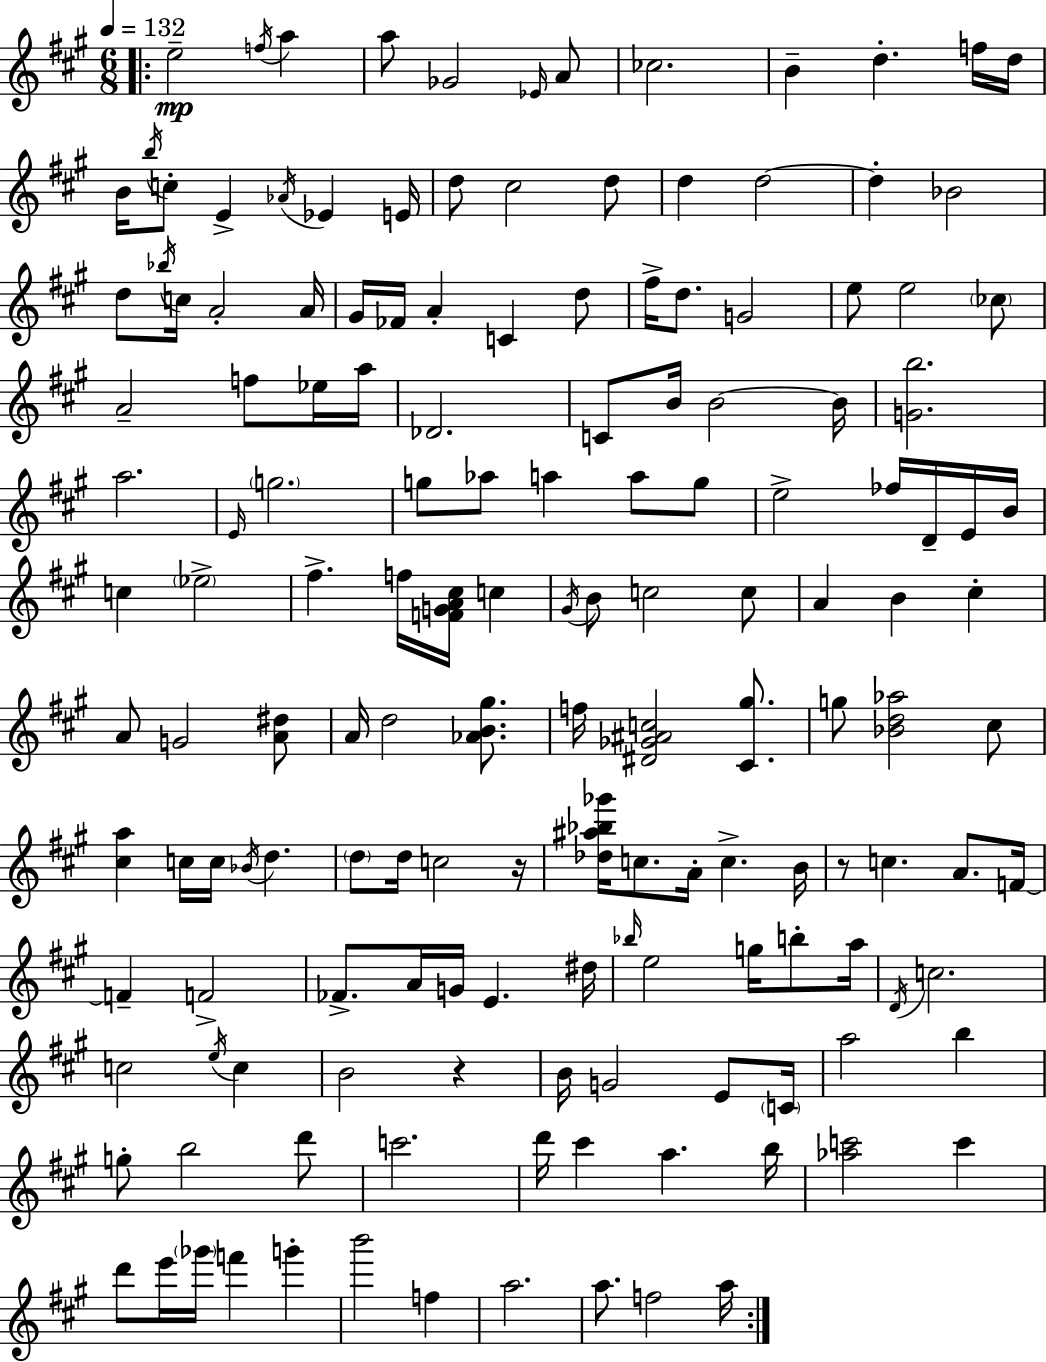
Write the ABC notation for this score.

X:1
T:
M:6/8
L:1/8
Q:1/4=132
K:A
|: !mp!!tenuto!e4 {/=f/2} a2 | a _G4 {_E/2} A | _c6 | !tenuto!B2 .d3 =f/2 d/2 |
B/2 {/b/2} .=c !accent!E2 {/_A/2} _E2 =E/2 | d c4 d | d2 d4- | .d2 _B4 |
d {/_b/2} =c/2 .A4 A/2 | G/2 _F/2 .A2 =C2 d | !accent!f/2 d3/2 =G4 | e e4 _c |
!tenuto!A4 =f _e/2 a/2 | _D6 | =C B/2 B4- B/2 | [=Gb]6 |
a6 | {E/2} =g6 | =g _a =a2 =a =g | !accent!e4 _f/2 !tenuto!D/2 E/2 B/2 |
=c2 !accent!_e4 | !accent!f3 =f/2 [=F=GAc]/2 =c2 | {/G/2} B =c4 =c | A2 B2 .c2 |
A =G4 [A^d] | A/2 d4 [_ABg]3/2 | =f/2 [^D_G^A=c]4 [^C^g]3/2 | =g [_Bd_a]4 c |
[ca]2 =c/2 =c/2 {/_B/2} d3 | d d/2 =c4 z/2 | [_d^a_b_g']/2 =c3/2 .=A/2 !accent!=c3 =B/2 | z =c3 A3/2 =F/2- |
!tenuto!=F2 !accent!=F4 | !accent!_F3/2 A/2 =G/2 E3 ^d/2 | {_b/2} e4 =g/2 .=b a/2 | {/D/2} =c6 |
=c4 {/e/2} =c2 | B4 z2 | B/2 =G4 E =C/2 | a4 b2 |
.=g b4 d' | =c'6 | d'/2 c'2 a3 b/2 | [_a=c']4 =c'2 |
d' e'/2 _g'/2 =f'2 .=g'2 | b'4 =f2 | a6 | a3/2 =f4 a/2 :|